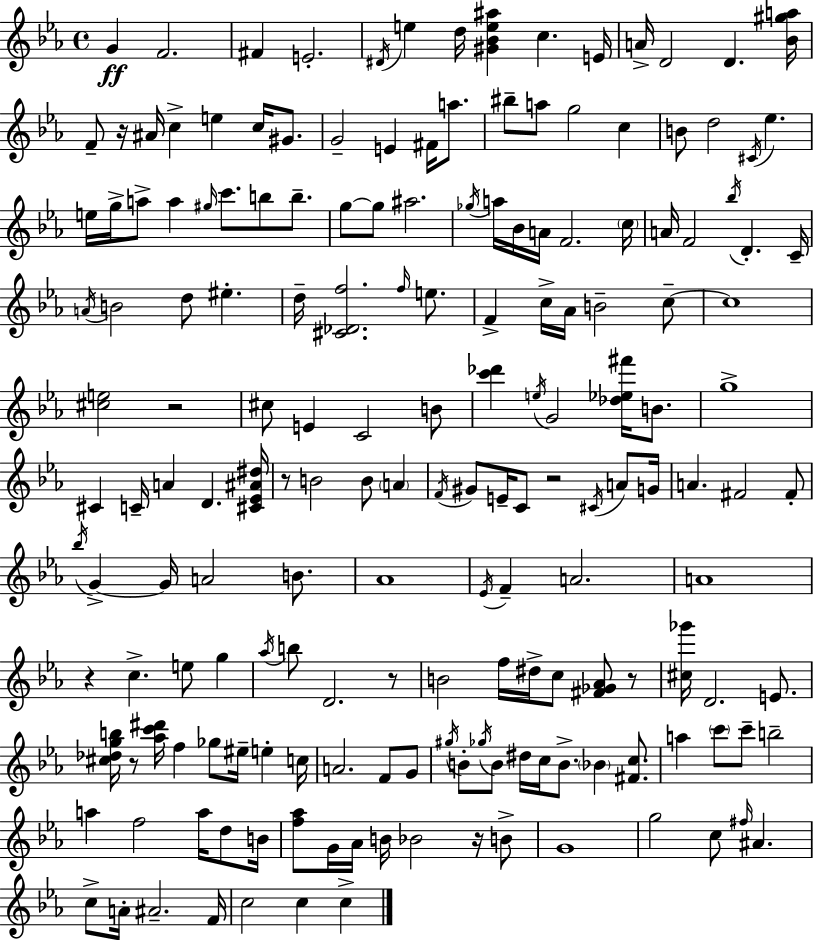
X:1
T:
M:C
L:1/8
K:Cm
!ff!G2 F6 | ^F2 .=E6 | {/^D/2} =e2 =d/2 [^GB=e^a]2 c3 =E/2 | !accent!=A/2 D4 D3 [B^g=a]/2 |
!tenuto!F z/2 ^A/2 !accent!c2 =e2 c/2 ^G3/2 | !tenuto!G4 =E2 ^F/2 =a3/2 | !tenuto!^b =a g4 c2 | =B d4 {/^C/2} e3 |
=e/2 !accent!g/2 !accent!=a =a2 {^g/2} c'3/2 =b !tenuto!=b3/2 | g- g ^a6 | {/_g/2} =a/2 B/2 =A/2 F6 c/2 | =A/2 F4 {/b/2} .D3 !tenuto!C/2 |
{/=A/2} =B4 d .^e3 | !tenuto!d/2 [^C_Df]6 {f/2} =e3/2 | !accent!F2 !accent!c/2 A/2 !tenuto!=B4 !tenuto!c- | c8 |
[^c=e]4 z4 | ^c =E2 =C4 =B | [c'_d']2 {/=e/2} G4 [_d_e^f']/2 =B3/2 | !accent!g8 |
^C2 !tenuto!=C/2 =A2 D3 [^CE^A^d]/2 | z =B4 =B =A2 | {/F/2} ^G !tenuto!=E/2 C z4 {/^C/2} =A =G/2 | =A3 ^F4 .^F |
{/b/2} !accent!G2- G/2 =A4 =B3/2 | A8 | {/E/2} !tenuto!F2 =A6 | =A8 |
z2 !accent!c3 =e g2 | {/a/2} =b D6 z | =B4 f/2 !accent!^d/2 c [^F_GA] z | [^c_g']/2 D6 =E3/2 |
[^c_dg=b]/2 z [a=c'^d']/2 f2 _g !tenuto!^e/2 .=e2 =c/2 | =A6 F G | {/^g/2} .=B {/_g/2} =B ^d/2 c/2 !accent!=B3/2 _B2 [^Fc]3/2 | =a2 c' !tenuto!c' !tenuto!=b4 |
=a2 f4 =a/2 d =B/2 | [fa] G/2 A/2 =B/2 _B4 z/2 !accent!=B | G8 | g4 c {^f/2} ^A3 |
!accent!c .=A/2 !tenuto!^A6 F/2 | c4 c2 !accent!c2 |]